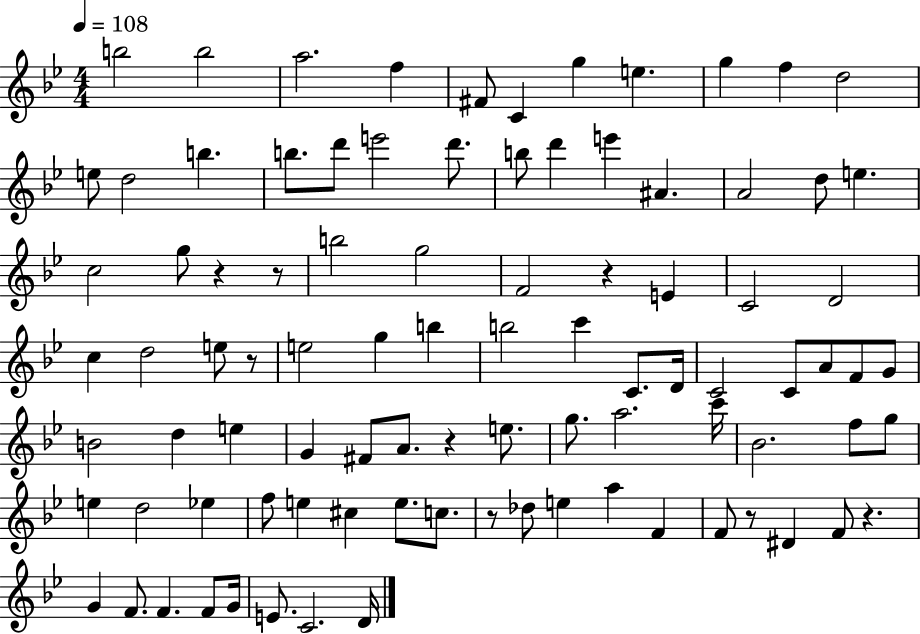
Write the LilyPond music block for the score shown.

{
  \clef treble
  \numericTimeSignature
  \time 4/4
  \key bes \major
  \tempo 4 = 108
  b''2 b''2 | a''2. f''4 | fis'8 c'4 g''4 e''4. | g''4 f''4 d''2 | \break e''8 d''2 b''4. | b''8. d'''8 e'''2 d'''8. | b''8 d'''4 e'''4 ais'4. | a'2 d''8 e''4. | \break c''2 g''8 r4 r8 | b''2 g''2 | f'2 r4 e'4 | c'2 d'2 | \break c''4 d''2 e''8 r8 | e''2 g''4 b''4 | b''2 c'''4 c'8. d'16 | c'2 c'8 a'8 f'8 g'8 | \break b'2 d''4 e''4 | g'4 fis'8 a'8. r4 e''8. | g''8. a''2. c'''16 | bes'2. f''8 g''8 | \break e''4 d''2 ees''4 | f''8 e''4 cis''4 e''8. c''8. | r8 des''8 e''4 a''4 f'4 | f'8 r8 dis'4 f'8 r4. | \break g'4 f'8. f'4. f'8 g'16 | e'8. c'2. d'16 | \bar "|."
}